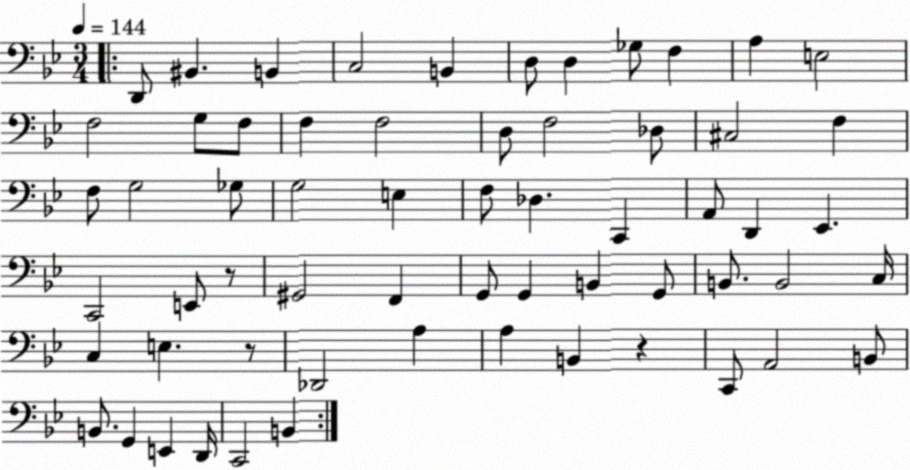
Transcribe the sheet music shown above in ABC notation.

X:1
T:
M:3/4
L:1/8
Q:1/4=144
K:Bb clef=bass
|: D,, ^B,,3 =B,,2 | C,4 =B,,2 | D, D,2 _G, F,2 | A,2 =E,4 |
F,4 G, F, | F,2 F,4 | D, F,4 _D, | ^C,4 F,2 |
F, G,4 _G, | G,4 =E,2 | F, _D,3 C,,2 | A,, D,,2 E,,3 |
C,,4 =E,, z | ^G,,4 F,,2 | G,, G,,2 =B,,2 G,, | =B,,3/2 =B,,4 C,/2 |
C,2 =E,3 z | _D,,4 A,2 | A,2 =B,,2 z2 | C,, A,,4 =B,, |
=B,,3/2 G,,2 =E,,2 D,,/2 | C,,4 =B,,2 :|